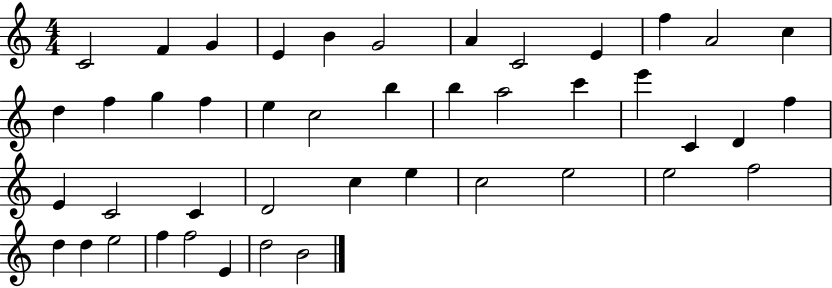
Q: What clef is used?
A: treble